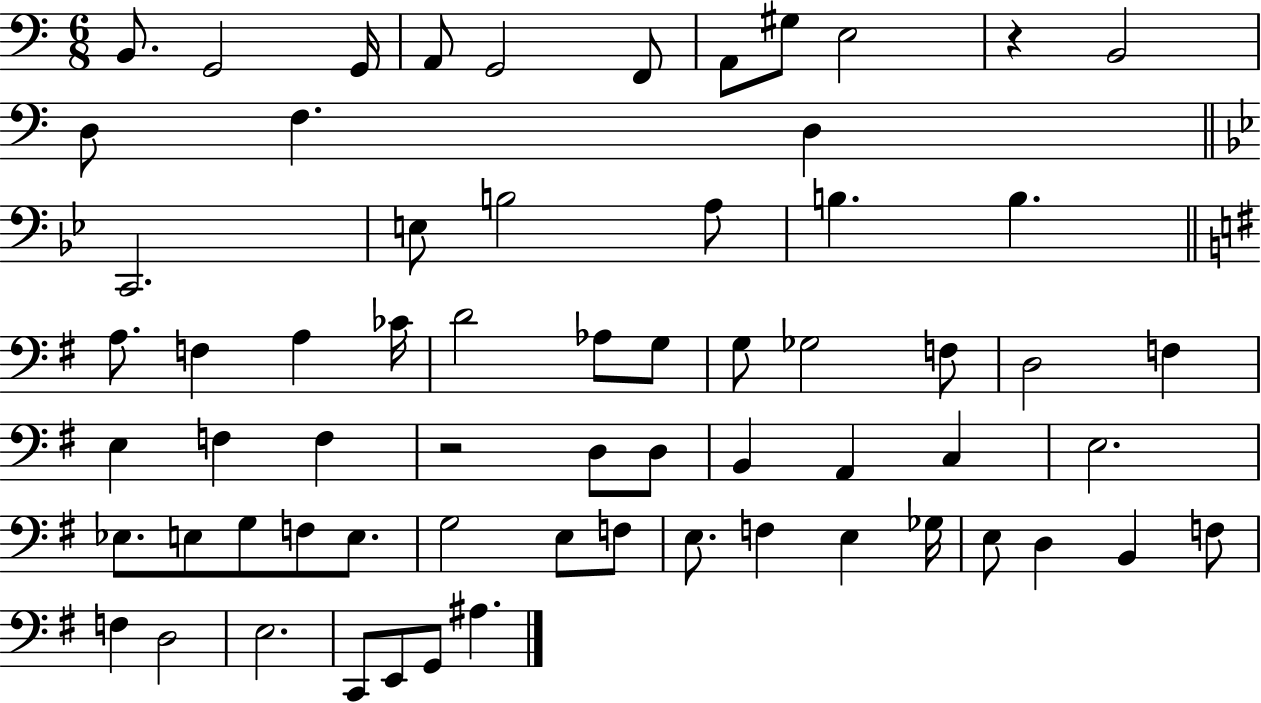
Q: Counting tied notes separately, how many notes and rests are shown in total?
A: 65